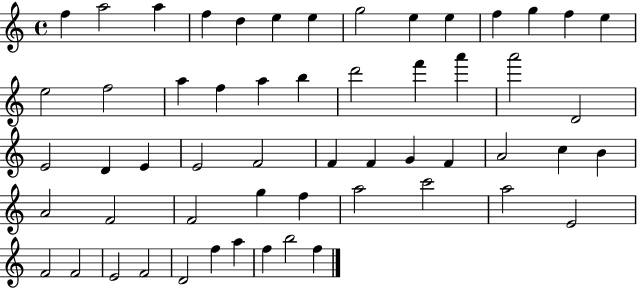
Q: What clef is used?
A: treble